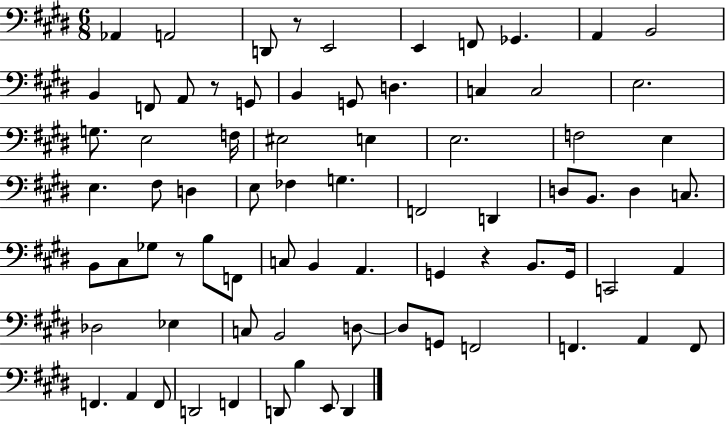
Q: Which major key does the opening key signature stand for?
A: E major